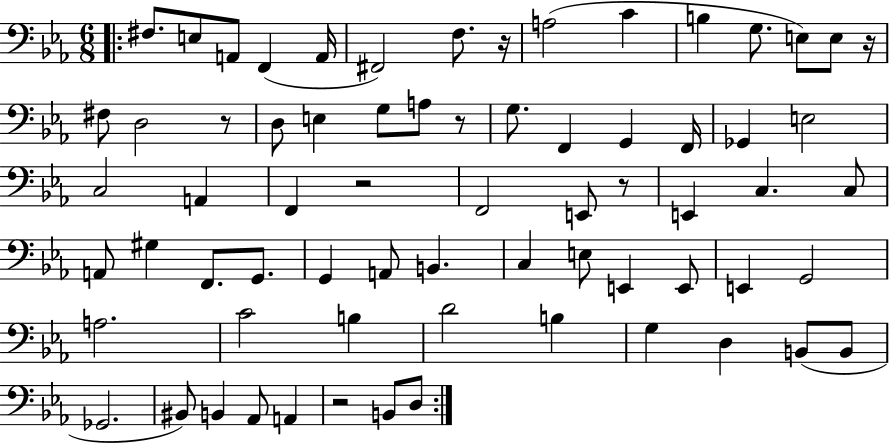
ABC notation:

X:1
T:
M:6/8
L:1/8
K:Eb clef=bass
|: ^F,3/2 =E, =A,, (=F,,2 =A,,/2 | ^F,,4) =F,3/2 z/2 | (=A,4 C2 | =B,2 G,3/2 =E,) =E, z/2 |
^F, D,4 z | D, =E,2 G, =A, z | G,3/2 F,,2 G,,2 F,,/2 | _G,,2 =E,4 |
C,4 =A,,2 | F,,2 z4 | F,,4 =E,, z | =E,,2 C,3 C, |
=A,, ^G,2 F,,3/2 =G,,3/2 | G,,2 =A,, =B,,3 | C,2 =E, =E,,2 =E,, | =E,,2 G,,4 |
=A,6 | C4 =B,2 | D4 =B,2 | G,2 D,2 (=B,, =B,, |
_G,,6 | ^B,,) =B,,2 A,, =A,,2 | z4 =B,, D, :|